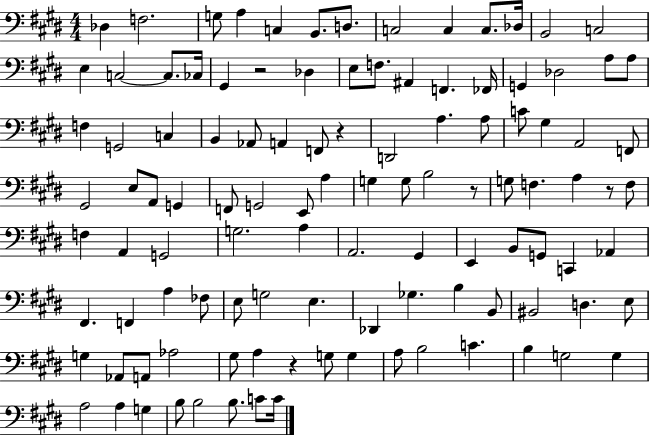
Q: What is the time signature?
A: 4/4